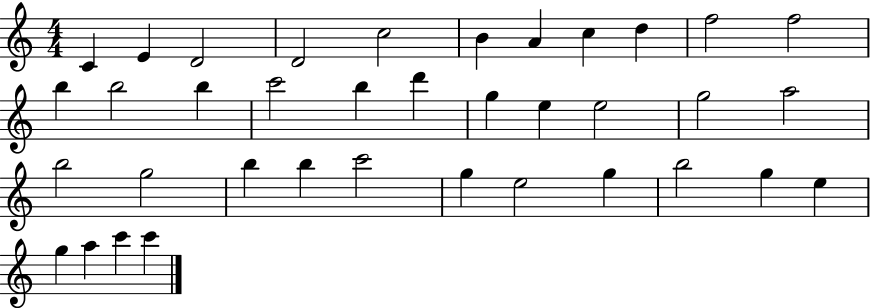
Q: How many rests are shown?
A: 0